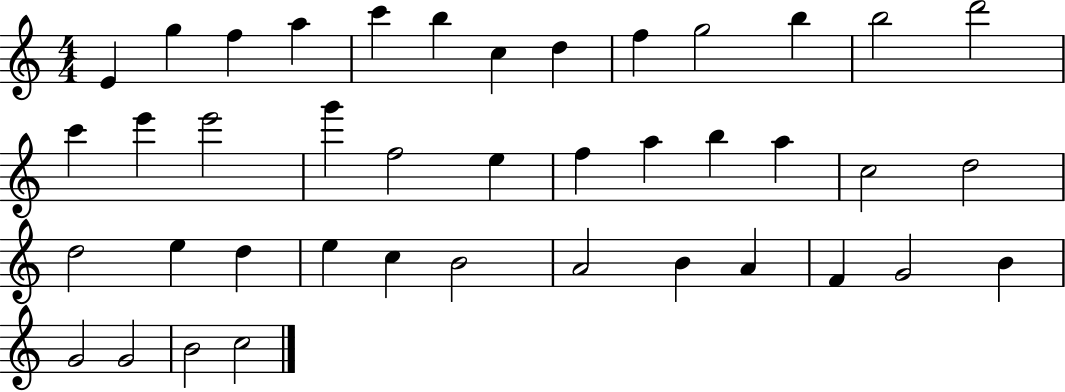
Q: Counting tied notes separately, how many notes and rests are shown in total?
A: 41